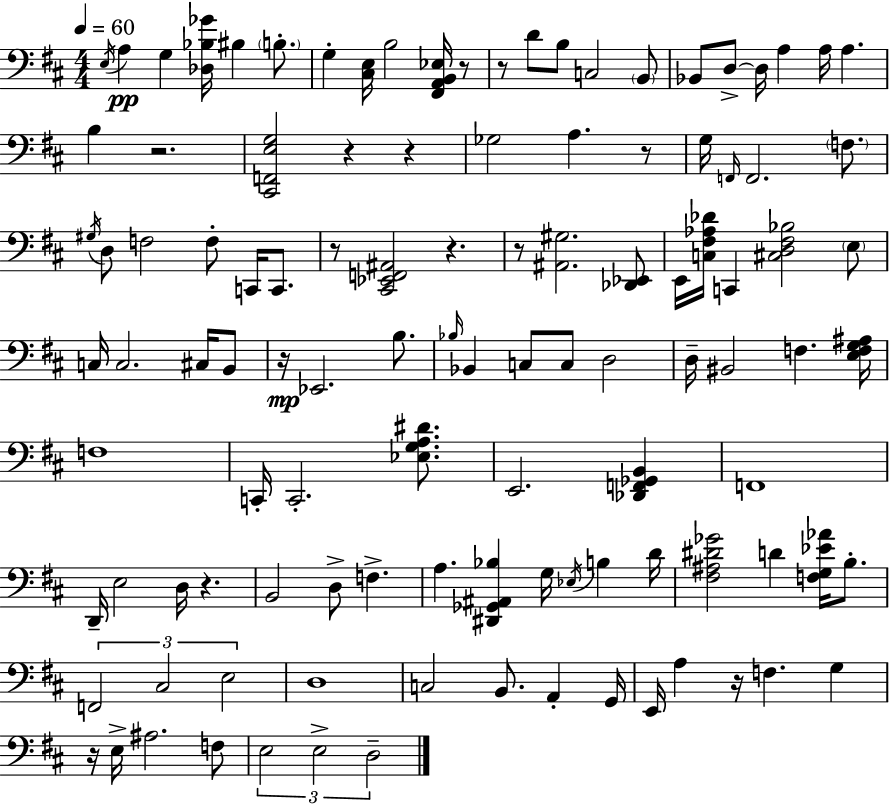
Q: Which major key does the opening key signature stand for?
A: D major